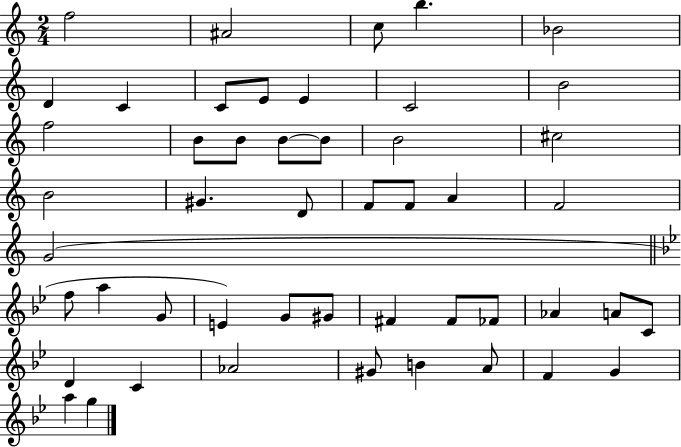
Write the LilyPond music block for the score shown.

{
  \clef treble
  \numericTimeSignature
  \time 2/4
  \key c \major
  f''2 | ais'2 | c''8 b''4. | bes'2 | \break d'4 c'4 | c'8 e'8 e'4 | c'2 | b'2 | \break f''2 | b'8 b'8 b'8~ b'8 | b'2 | cis''2 | \break b'2 | gis'4. d'8 | f'8 f'8 a'4 | f'2 | \break g'2( | \bar "||" \break \key bes \major f''8 a''4 g'8 | e'4) g'8 gis'8 | fis'4 fis'8 fes'8 | aes'4 a'8 c'8 | \break d'4 c'4 | aes'2 | gis'8 b'4 a'8 | f'4 g'4 | \break a''4 g''4 | \bar "|."
}